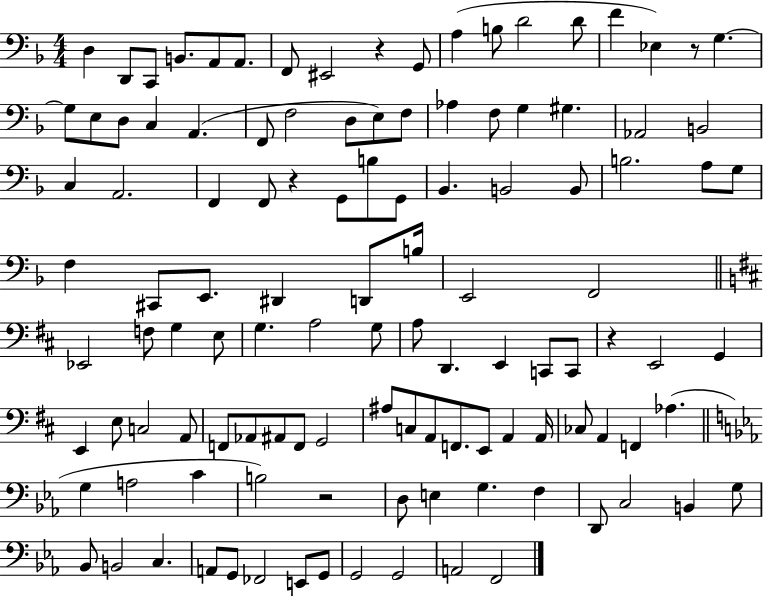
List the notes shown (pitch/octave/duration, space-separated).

D3/q D2/e C2/e B2/e. A2/e A2/e. F2/e E#2/h R/q G2/e A3/q B3/e D4/h D4/e F4/q Eb3/q R/e G3/q. G3/e E3/e D3/e C3/q A2/q. F2/e F3/h D3/e E3/e F3/e Ab3/q F3/e G3/q G#3/q. Ab2/h B2/h C3/q A2/h. F2/q F2/e R/q G2/e B3/e G2/e Bb2/q. B2/h B2/e B3/h. A3/e G3/e F3/q C#2/e E2/e. D#2/q D2/e B3/s E2/h F2/h Eb2/h F3/e G3/q E3/e G3/q. A3/h G3/e A3/e D2/q. E2/q C2/e C2/e R/q E2/h G2/q E2/q E3/e C3/h A2/e F2/e Ab2/e A#2/e F2/e G2/h A#3/e C3/e A2/e F2/e. E2/e A2/q A2/s Cb3/e A2/q F2/q Ab3/q. G3/q A3/h C4/q B3/h R/h D3/e E3/q G3/q. F3/q D2/e C3/h B2/q G3/e Bb2/e B2/h C3/q. A2/e G2/e Fb2/h E2/e G2/e G2/h G2/h A2/h F2/h